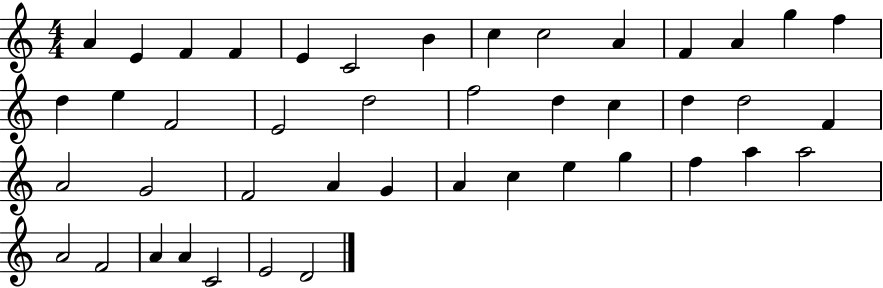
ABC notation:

X:1
T:
M:4/4
L:1/8
K:C
A2 E2 F2 F2 | E2 C4 B2 | c2 c4 A2 | F2 A2 g2 f2 |
d2 e2 F4 | E4 d4 | f4 d2 c2 | d2 d4 F2 |
A4 G4 | F4 A2 G2 | A2 c2 e2 g2 | f2 a2 a4 |
A4 F4 | A2 A2 C4 | E4 D4 |]